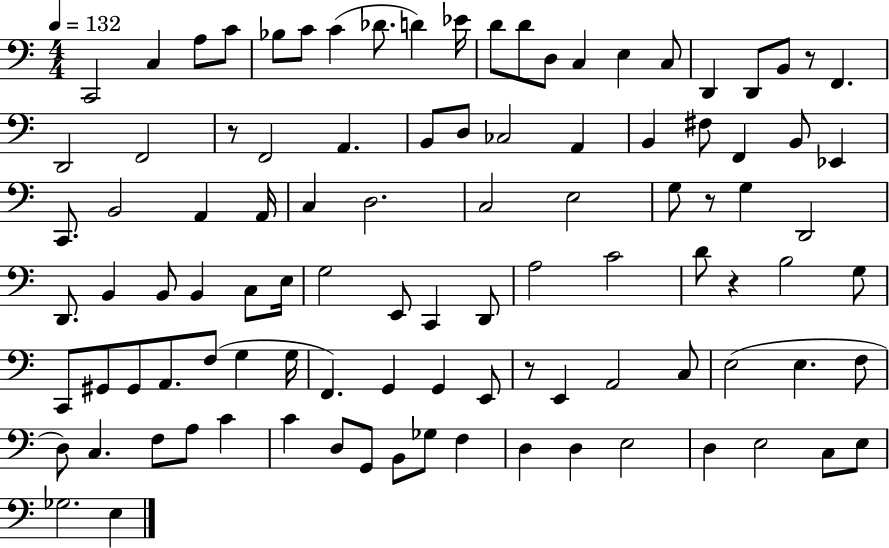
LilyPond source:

{
  \clef bass
  \numericTimeSignature
  \time 4/4
  \key c \major
  \tempo 4 = 132
  c,2 c4 a8 c'8 | bes8 c'8 c'4( des'8. d'4) ees'16 | d'8 d'8 d8 c4 e4 c8 | d,4 d,8 b,8 r8 f,4. | \break d,2 f,2 | r8 f,2 a,4. | b,8 d8 ces2 a,4 | b,4 fis8 f,4 b,8 ees,4 | \break c,8. b,2 a,4 a,16 | c4 d2. | c2 e2 | g8 r8 g4 d,2 | \break d,8. b,4 b,8 b,4 c8 e16 | g2 e,8 c,4 d,8 | a2 c'2 | d'8 r4 b2 g8 | \break c,8 gis,8 gis,8 a,8. f8( g4 g16 | f,4.) g,4 g,4 e,8 | r8 e,4 a,2 c8 | e2( e4. f8 | \break d8) c4. f8 a8 c'4 | c'4 d8 g,8 b,8 ges8 f4 | d4 d4 e2 | d4 e2 c8 e8 | \break ges2. e4 | \bar "|."
}